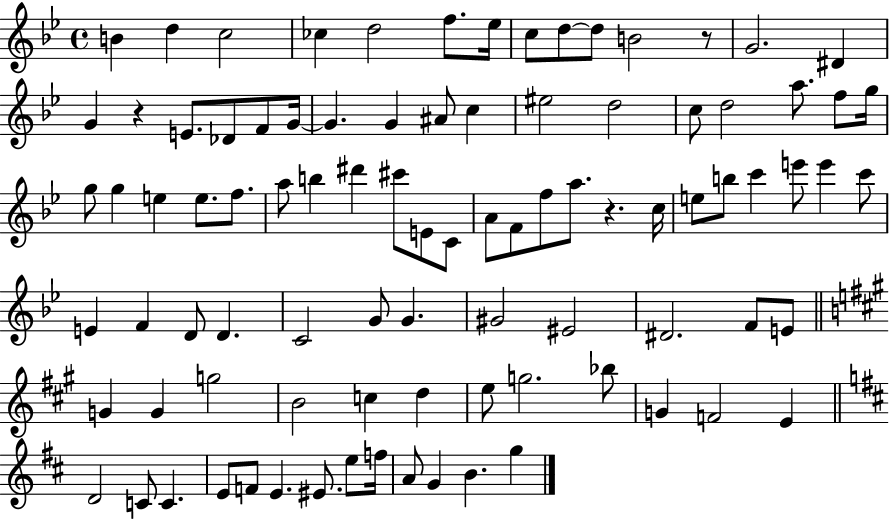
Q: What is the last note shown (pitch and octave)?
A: G5